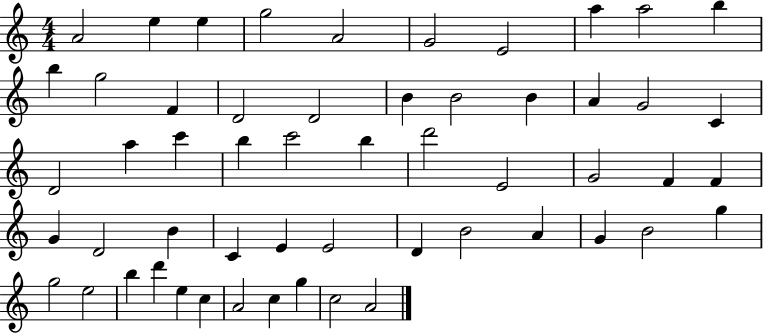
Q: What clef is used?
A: treble